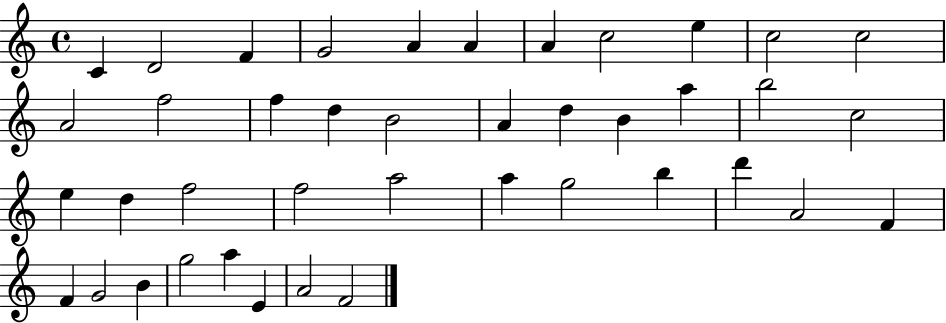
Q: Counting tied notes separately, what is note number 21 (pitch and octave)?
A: B5